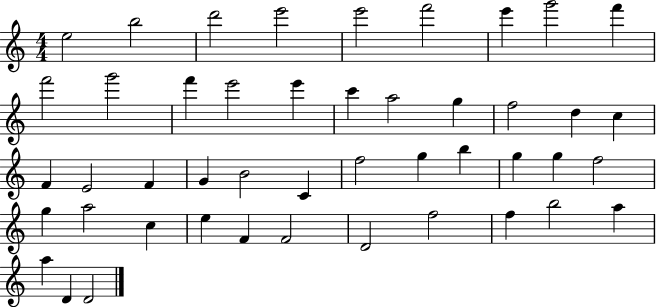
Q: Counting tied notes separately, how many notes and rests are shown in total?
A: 46